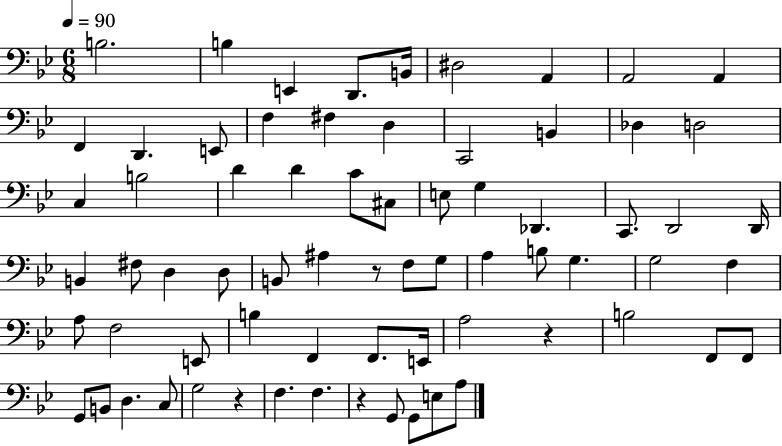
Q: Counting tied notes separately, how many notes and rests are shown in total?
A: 70